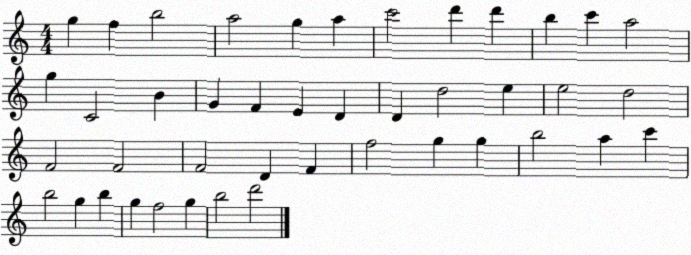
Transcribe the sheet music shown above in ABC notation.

X:1
T:
M:4/4
L:1/8
K:C
g2 f2 b4 | a4 g2 a2 | c'4 d'2 d'2 | b2 c'2 a4 |
g2 C4 B2 | G2 F2 E2 D2 | D2 d4 e2 | e4 d4 |
F4 F4 | F4 D2 F2 | f4 g2 g2 | b4 a2 c'2 |
b4 g2 b2 | g2 f4 g2 | b4 d'4 |]